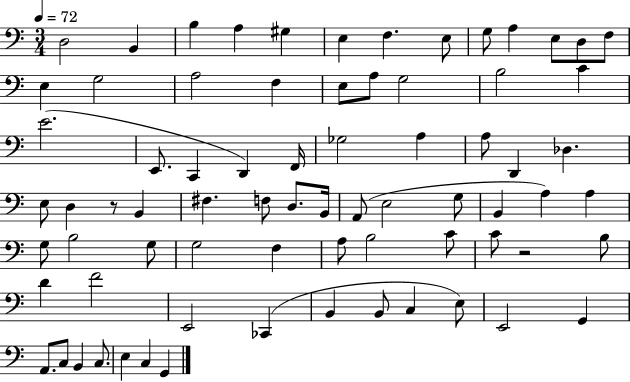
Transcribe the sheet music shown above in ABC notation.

X:1
T:
M:3/4
L:1/8
Q:1/4=72
K:C clef=bass
D,4 B,,2 | B,2 A,2 ^G,2 | E,2 F,3 E, | G, A,2 E, D, F, |
E,2 G,4 | A,4 F,2 | E, A, G,4 | B,4 C2 |
(E6 | E,,3/2 C,,2 D,,2) F,,/2 | _G,4 A,2 | A, D,,2 _D,3 |
E, D,2 z B,,2 | ^F,3 =F, D,3/2 B,,/2 | (A,, E,4 G, | B,,2 A,2) A,2 |
G, B,4 G, | G,4 F,2 | A, B,4 C | C z4 B, |
D2 F4 | E,,4 (_C,,2 | B,,2 B,, C,2 E,) | E,,4 G,,2 |
A,,3/2 C, B,,2 C,3/2 | E,2 C,2 G,,2 |]